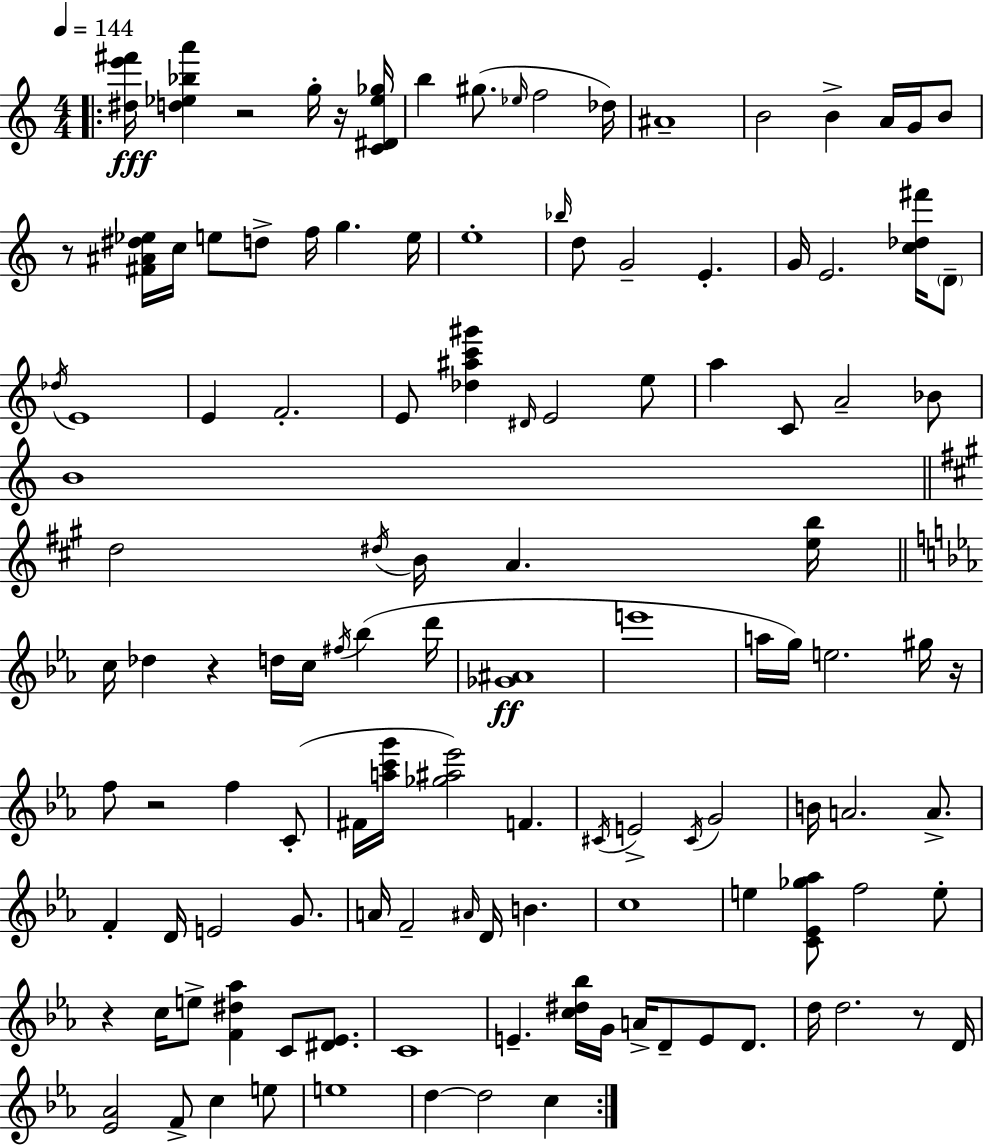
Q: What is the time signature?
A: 4/4